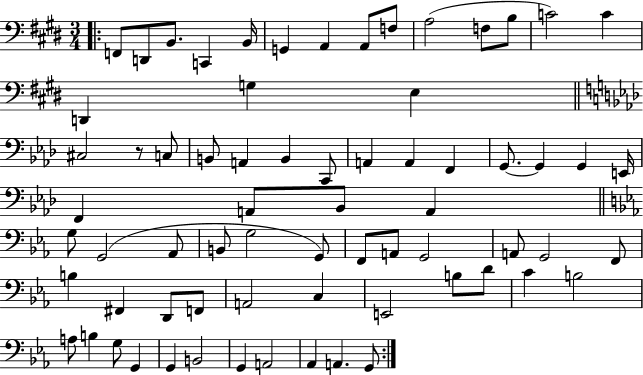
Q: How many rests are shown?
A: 1